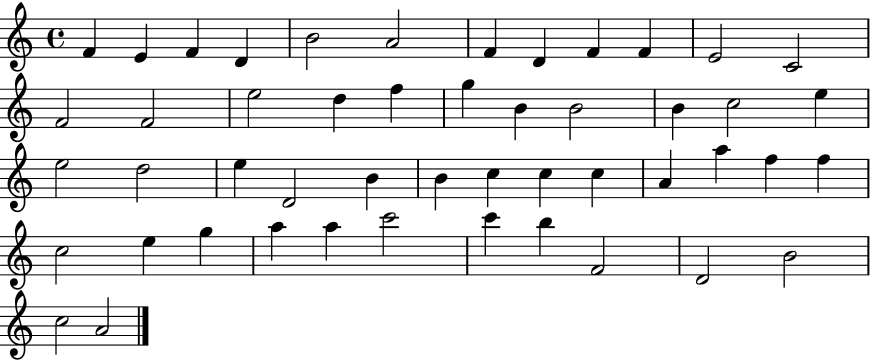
X:1
T:
M:C
L:1/8
K:C
F2 E2 F2 D2 | B4 A4 | F2 D2 F2 F2 | E4 C4 |
F4 F4 | e4 d2 f2 | g2 B2 B4 | B2 c4 e2 |
e4 d4 | e2 D4 B2 | B2 c2 c2 c2 | A2 a2 f2 f2 |
c4 e2 g2 | a2 a2 c'4 | c'2 b2 F4 | D4 B4 |
c4 A4 |]